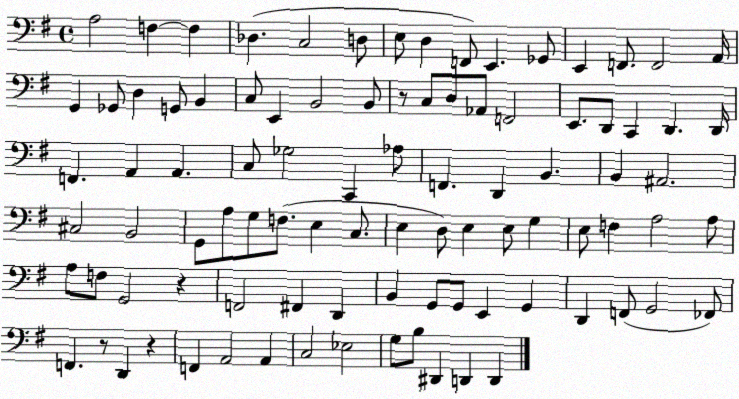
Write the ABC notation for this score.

X:1
T:
M:C
L:1/8
K:G clef=bass
A,4 =F,2- =F,2 | (_D,3 C,4 =D, | E, D,2 =F,,) E,,3 _G,, | E,,2 =F,,3/2 =F,,4 A,,/2 |
G,,2 _G,, D,2 =G,, B,,2 | C, E,,2 B,,4 B,, | z C, D, _A,, =F,,4 | E,,3/2 D,, C,,2 D,,3 D,,/2 |
=F,,3 A,,2 A,,3 | C, _G,4 C,,2 _A, | =F,,3 D,,2 B,,3 | B,,2 ^A,,6 |
^C,4 B,,4 | G,, A, G, (=F,3/2 E,2 C,3/2 | E,2 D,) E,2 E, G,2 | E, =F,2 A,4 A, |
A, =F, G,,4 z2 | =F,,4 ^F,,2 D,,2 | B,,2 G,, G,, E,,2 G,,2 | D,,2 (=F,, G,,4 _F,,) |
=F,,3 z D,,2 z2 | =F,,2 A,,4 A,,2 | C,4 _E,4 | G, B, ^D,,2 =D,,2 =D,,2 |]